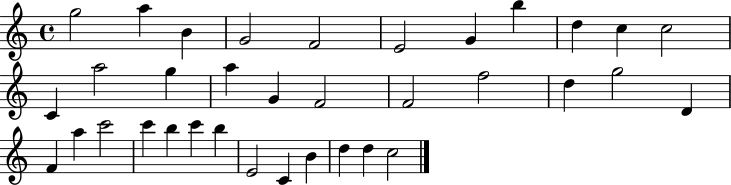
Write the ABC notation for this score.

X:1
T:
M:C
L:1/8
K:C
g4 a2 B2 | G4 F4 | E4 G2 b2 | d2 c2 c4 |
C2 a4 g2 | a2 G2 F4 | F4 f4 | d2 g4 D2 |
F2 a2 c'4 | c'2 b2 c'2 b2 | E4 C2 B2 | d2 d2 c4 |]